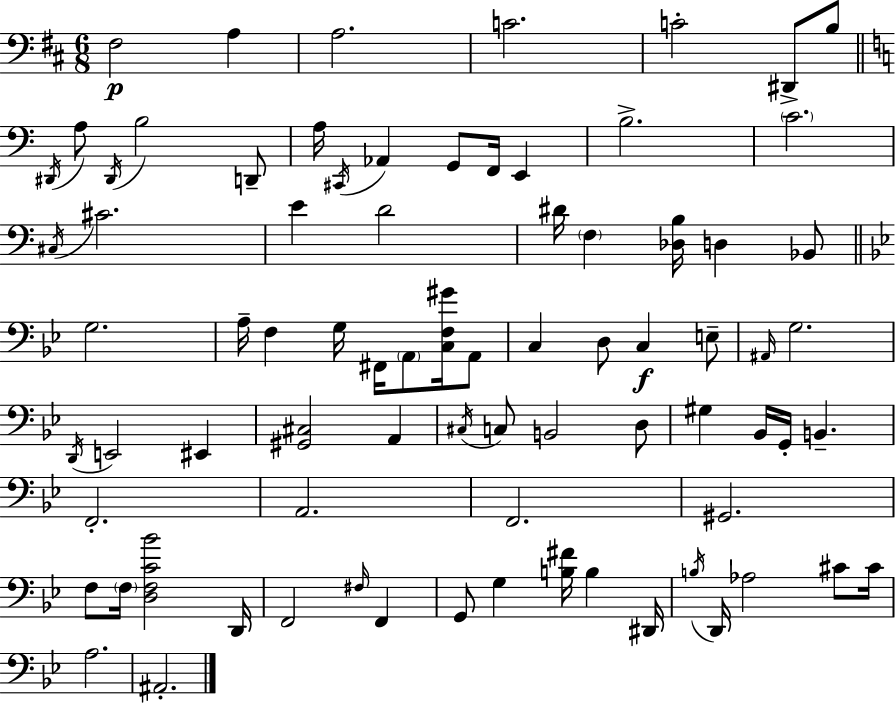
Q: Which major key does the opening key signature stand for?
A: D major